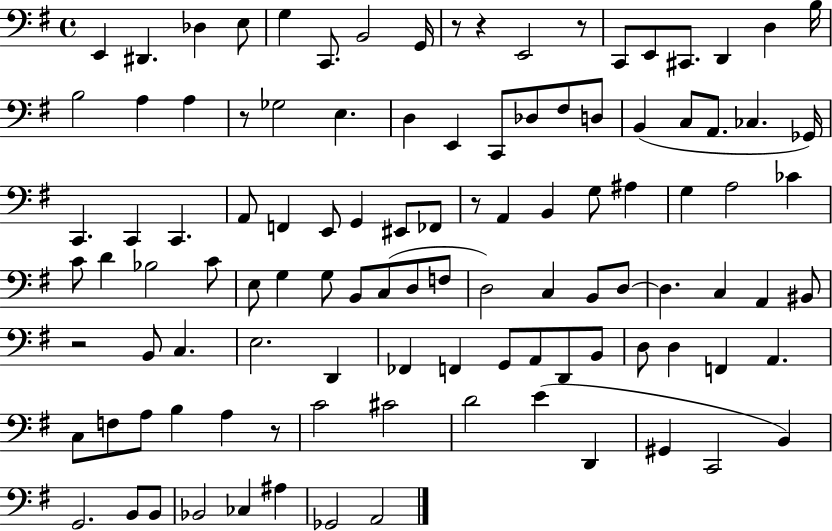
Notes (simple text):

E2/q D#2/q. Db3/q E3/e G3/q C2/e. B2/h G2/s R/e R/q E2/h R/e C2/e E2/e C#2/e. D2/q D3/q B3/s B3/h A3/q A3/q R/e Gb3/h E3/q. D3/q E2/q C2/e Db3/e F#3/e D3/e B2/q C3/e A2/e. Cb3/q. Gb2/s C2/q. C2/q C2/q. A2/e F2/q E2/e G2/q E#2/e Fb2/e R/e A2/q B2/q G3/e A#3/q G3/q A3/h Cb4/q C4/e D4/q Bb3/h C4/e E3/e G3/q G3/e B2/e C3/e D3/e F3/e D3/h C3/q B2/e D3/e D3/q. C3/q A2/q B#2/e R/h B2/e C3/q. E3/h. D2/q Fb2/q F2/q G2/e A2/e D2/e B2/e D3/e D3/q F2/q A2/q. C3/e F3/e A3/e B3/q A3/q R/e C4/h C#4/h D4/h E4/q D2/q G#2/q C2/h B2/q G2/h. B2/e B2/e Bb2/h Cb3/q A#3/q Gb2/h A2/h